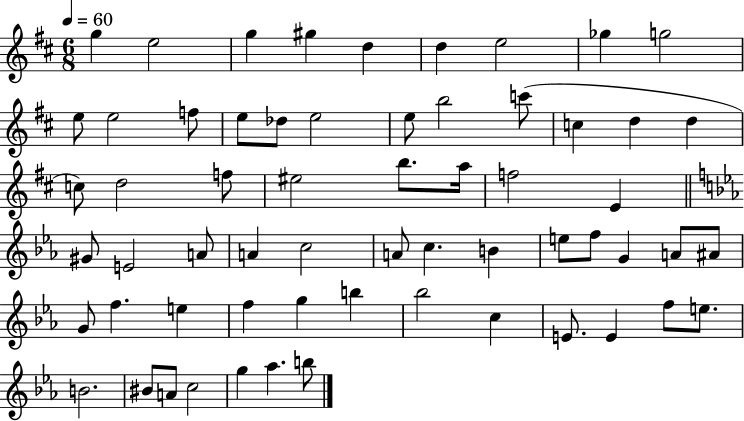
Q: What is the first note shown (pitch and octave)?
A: G5